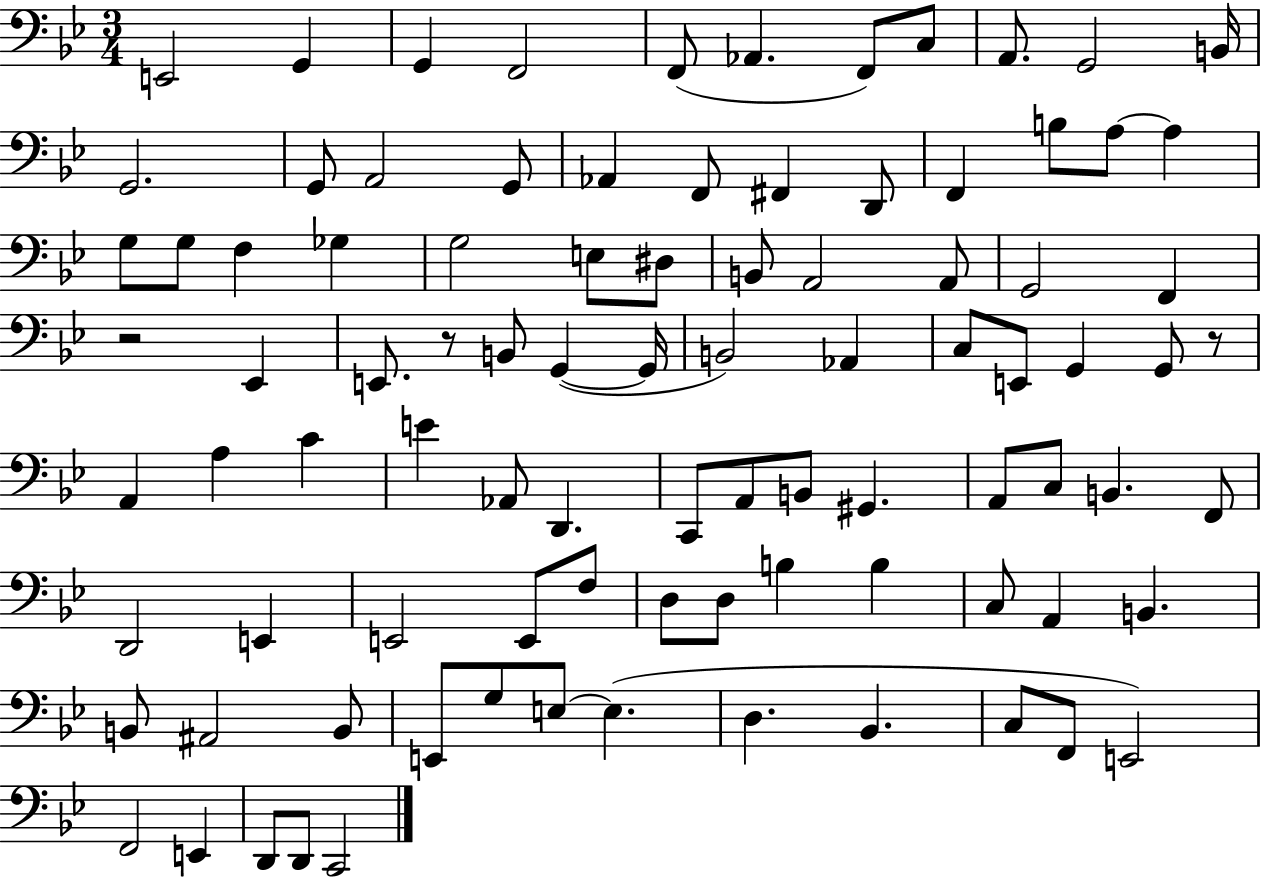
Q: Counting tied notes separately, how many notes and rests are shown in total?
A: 92